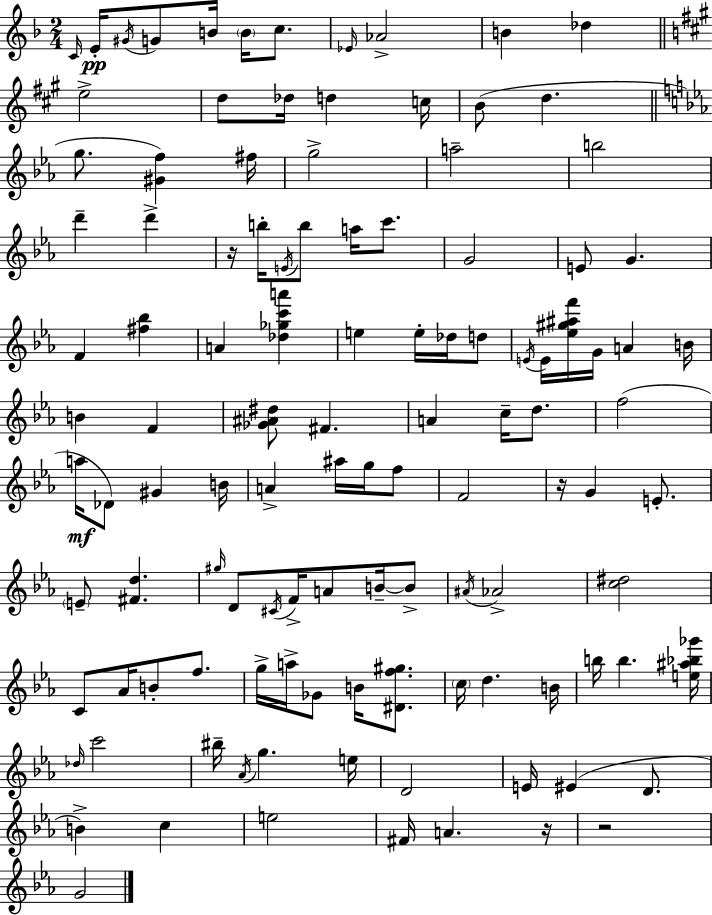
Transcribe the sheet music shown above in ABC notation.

X:1
T:
M:2/4
L:1/8
K:F
{C/2} !pp!.E/2 {/^G/2} =G =B/2 =B/2 c3/2 | {_E/2} !accent!_A4 | =B2 _d2 ||
K:A
!accent!e4 | d _d/2 =d2 =c/2 | (B d3 ||
K:Eb
g3/2 [^Gf]2) ^f/2 | !accent!g4 | !tenuto!=a4 | =b4 |
!tenuto!d'2 !accent!d'2 | z/2 .=b/2 {/=E/2} =b =a/2 c'3/2 | G4 | =E G3 |
F2 [^fb]2 | =A2 [_d_gc'=a']2 | =e2 .=e/2 _d/2 =d | {/=E/2} =E/2 [_e^g^af']/2 =G/2 =A2 =B/2 |
=B2 F2 | [_G^A^d] ^F3 | =A2 !tenuto!c/2 d3/2 | (f4 |
!mf!=a/2 _D) ^G2 =B/2 | !accent!=A2 ^a/2 g/2 f | F4 | z/2 G2 .=E3/2 |
!tenuto!=E [^Fd]3 | {^g/2} D {/^C/2} !accent!F/2 =A !tenuto!=B/2- !accent!=B | {/^A/2} !accent!_A4 | [c^d]4 |
C A/2 .=B f3/2 | !accent!g/2 !accent!=a/2 _G =B/2 [^Df^g]3/2 | c/2 d3 =B/2 | =b/2 =b3 [=e^a_b_g']/2 |
{_d/2} c'4 | !tenuto!^b/2 {/A/2} g3 =e/2 | D4 | =E/2 (^E2 D3/2 |
!accent!=B2) c2 | =e4 | ^F/2 =A3 z/2 | z4 |
G4 |]